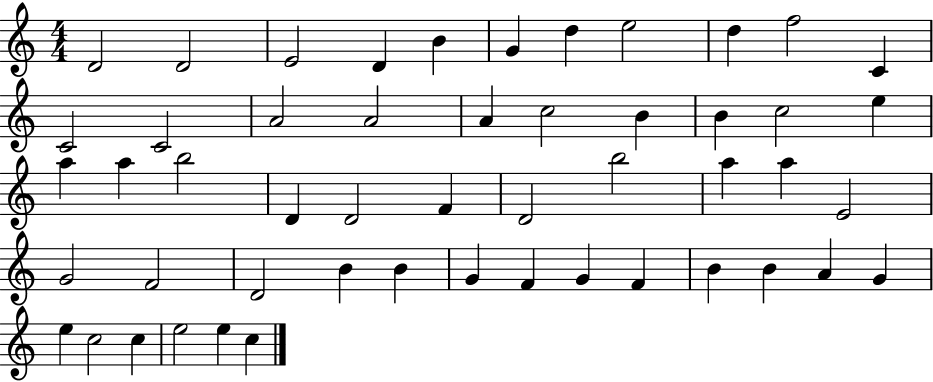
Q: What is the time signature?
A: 4/4